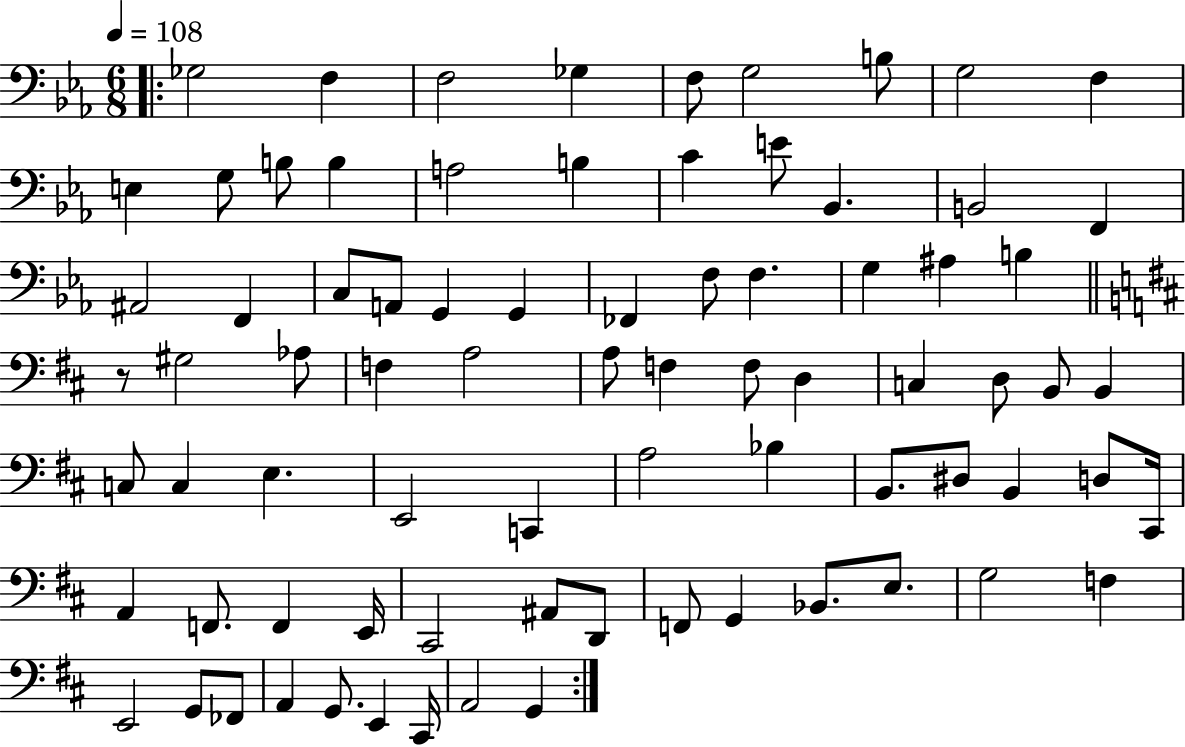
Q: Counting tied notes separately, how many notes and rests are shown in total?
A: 79